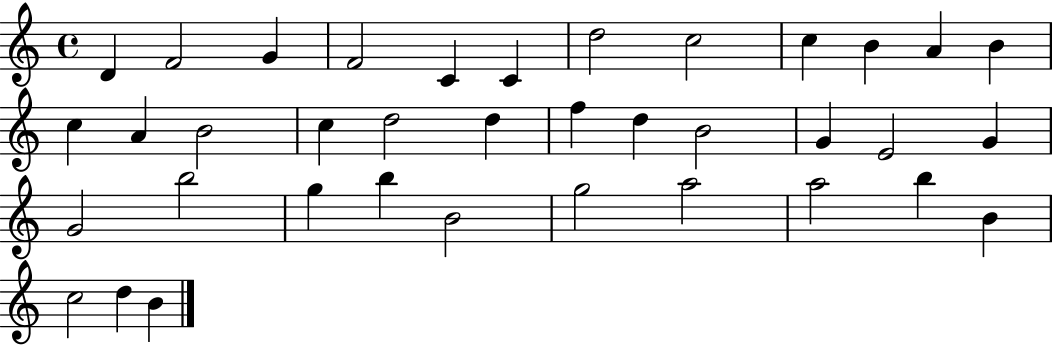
X:1
T:
M:C
L:1/8
K:C
D2 F4 G2 | F4 C2 C2 | d4 c4 | c2 B2 A2 B2 |
c2 A2 B4 | c2 d4 d2 | f2 d2 B4 | G2 E4 G2 |
G4 b4 | g2 b2 B4 | g4 a4 | a4 b2 B2 |
c4 d2 B2 |]